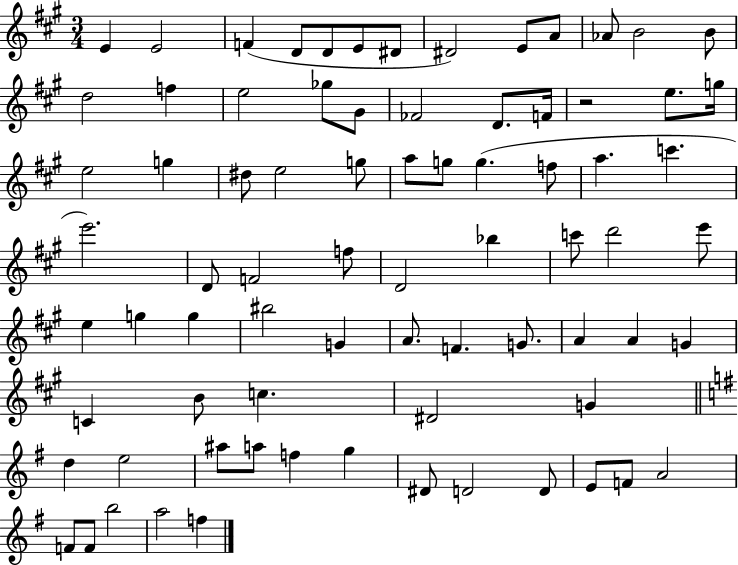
E4/q E4/h F4/q D4/e D4/e E4/e D#4/e D#4/h E4/e A4/e Ab4/e B4/h B4/e D5/h F5/q E5/h Gb5/e G#4/e Fb4/h D4/e. F4/s R/h E5/e. G5/s E5/h G5/q D#5/e E5/h G5/e A5/e G5/e G5/q. F5/e A5/q. C6/q. E6/h. D4/e F4/h F5/e D4/h Bb5/q C6/e D6/h E6/e E5/q G5/q G5/q B#5/h G4/q A4/e. F4/q. G4/e. A4/q A4/q G4/q C4/q B4/e C5/q. D#4/h G4/q D5/q E5/h A#5/e A5/e F5/q G5/q D#4/e D4/h D4/e E4/e F4/e A4/h F4/e F4/e B5/h A5/h F5/q